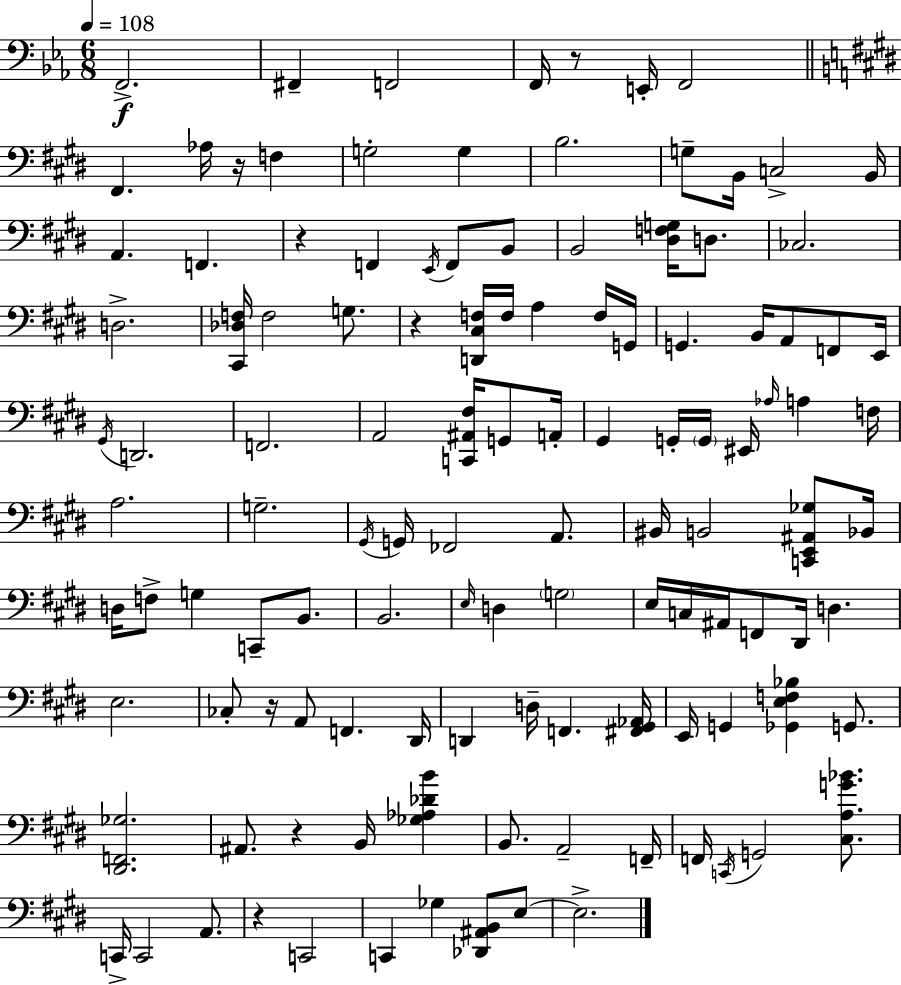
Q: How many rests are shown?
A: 7